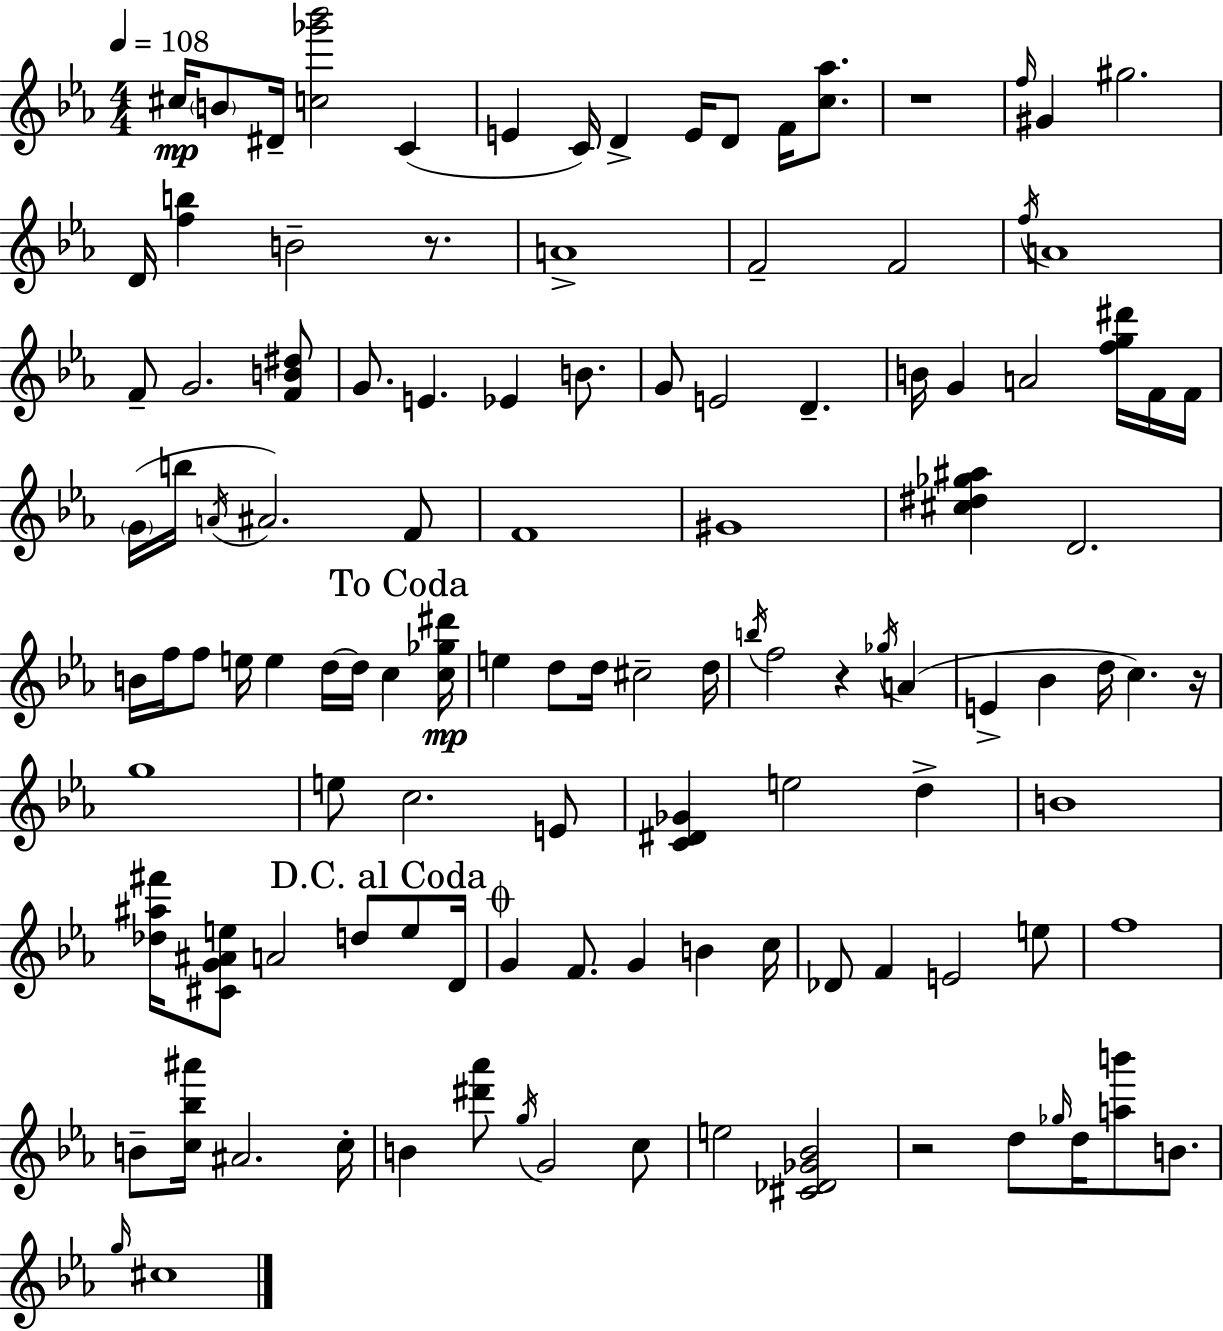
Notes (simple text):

C#5/s B4/e D#4/s [C5,Gb6,Bb6]/h C4/q E4/q C4/s D4/q E4/s D4/e F4/s [C5,Ab5]/e. R/w {F5/s} G#4/q G#5/h. D4/s [F5,B5]/q B4/h R/e. A4/w F4/h F4/h {F5/s} A4/w F4/e G4/h. [F4,B4,D#5]/e G4/e. E4/q. Eb4/q B4/e. G4/e E4/h D4/q. B4/s G4/q A4/h [F5,G5,D#6]/s F4/s F4/s G4/s B5/s {A4/s} A#4/h. F4/e F4/w G#4/w [C#5,D#5,Gb5,A#5]/q D4/h. B4/s F5/s F5/e E5/s E5/q D5/s D5/s C5/q [C5,Gb5,D#6]/s E5/q D5/e D5/s C#5/h D5/s {B5/s} F5/h R/q {Gb5/s} A4/q E4/q Bb4/q D5/s C5/q. R/s G5/w E5/e C5/h. E4/e [C4,D#4,Gb4]/q E5/h D5/q B4/w [Db5,A#5,F#6]/s [C#4,G4,A#4,E5]/e A4/h D5/e E5/e D4/s G4/q F4/e. G4/q B4/q C5/s Db4/e F4/q E4/h E5/e F5/w B4/e [C5,Bb5,A#6]/s A#4/h. C5/s B4/q [D#6,Ab6]/e {G5/s} G4/h C5/e E5/h [C#4,Db4,Gb4,Bb4]/h R/h D5/e {Gb5/s} D5/s [A5,B6]/e B4/e. {G5/s} C#5/w